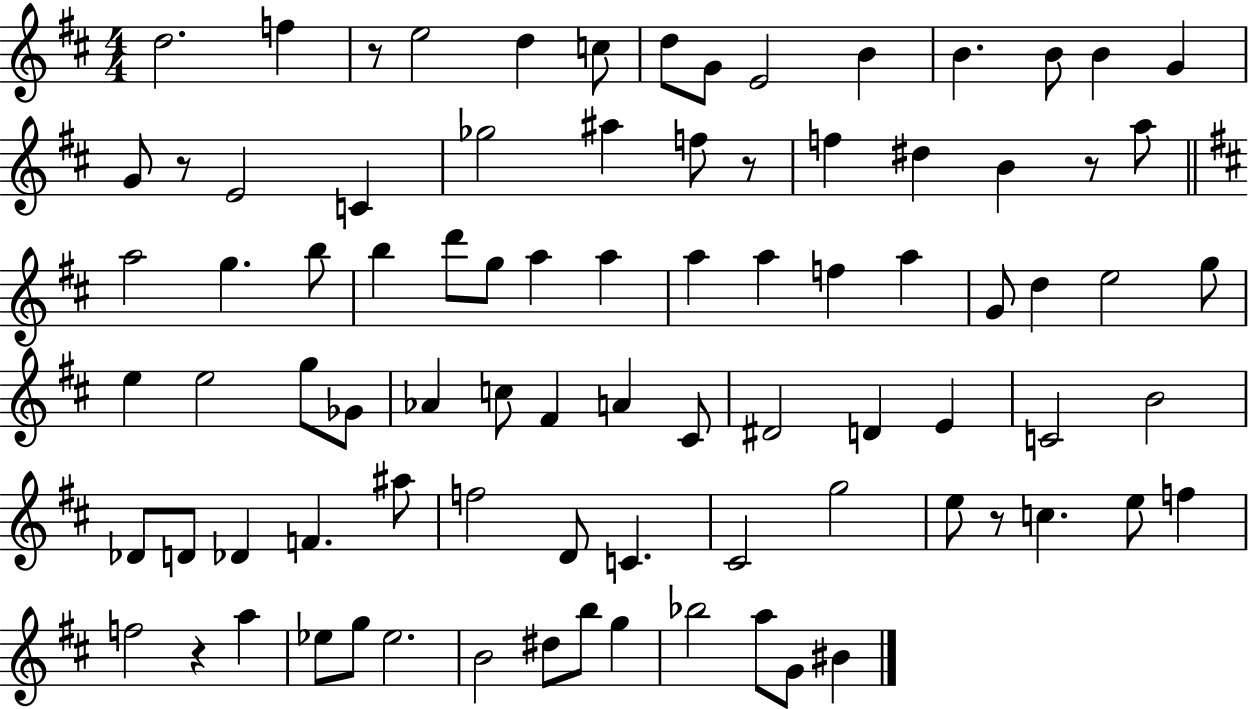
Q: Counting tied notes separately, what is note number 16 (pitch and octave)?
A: C4